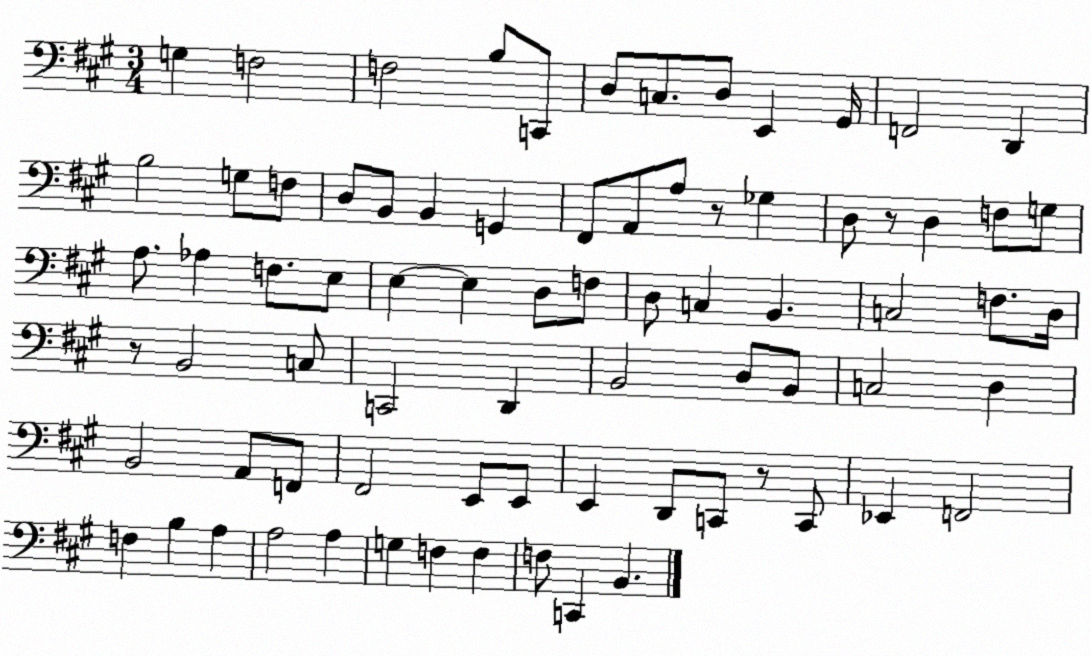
X:1
T:
M:3/4
L:1/8
K:A clef=bass
=G,2 =F,4 | =F,4 B, =C,, | D, =C,3/2 D, E,,2 G,,/2 | =F,,4 D,,2 |
B,4 =G, =F, | D, B,, B,,2 =G,,2 | F,, A,, A, z _G,2 | D, z D,2 =F, =G, |
A,3/2 _A,2 =F,3/2 E, | E,2- E,2 D, =F, | D, =C,2 B,,3 | =C,4 =F,3/2 D,/2 |
z B,,4 =C, | =C,,4 D,,2 | B,,4 D, B,, | =C,4 D,2 |
B,,4 A,, =F,, | F,,4 E,, E,, | E,,2 D,, =C,, z =C,, | _E,,2 =F,,4 |
=F,2 B,2 A,2 | A,4 A,2 | =G,2 =F,2 =F,2 | =F, =C,,2 B,,3 |]